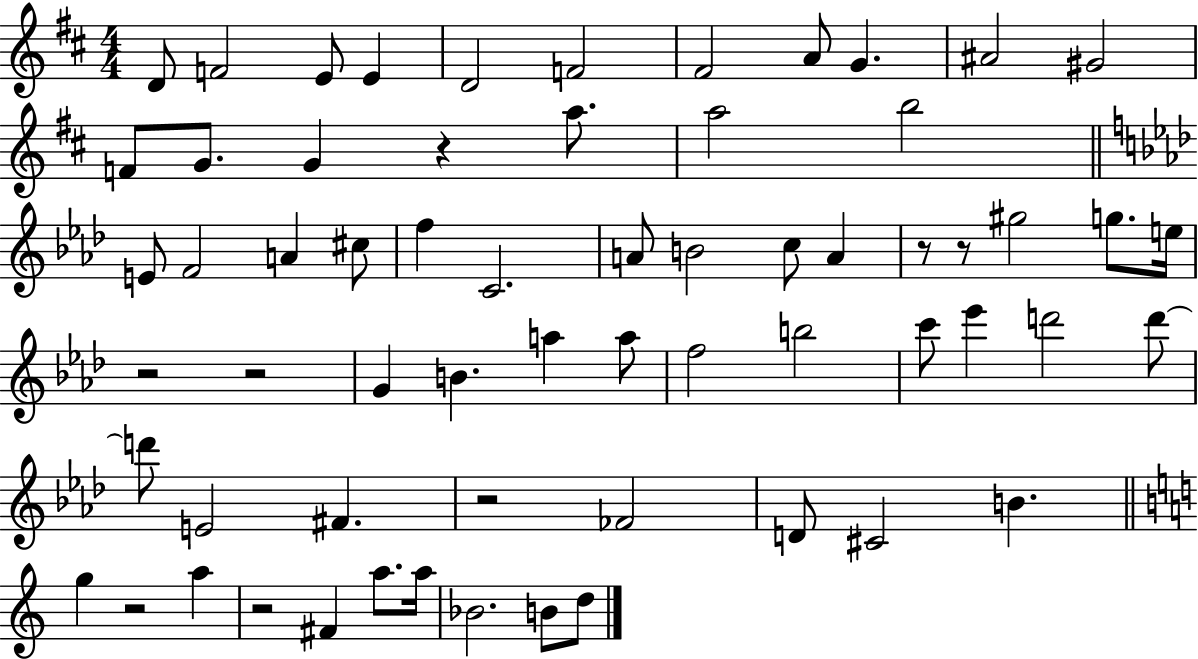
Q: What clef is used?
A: treble